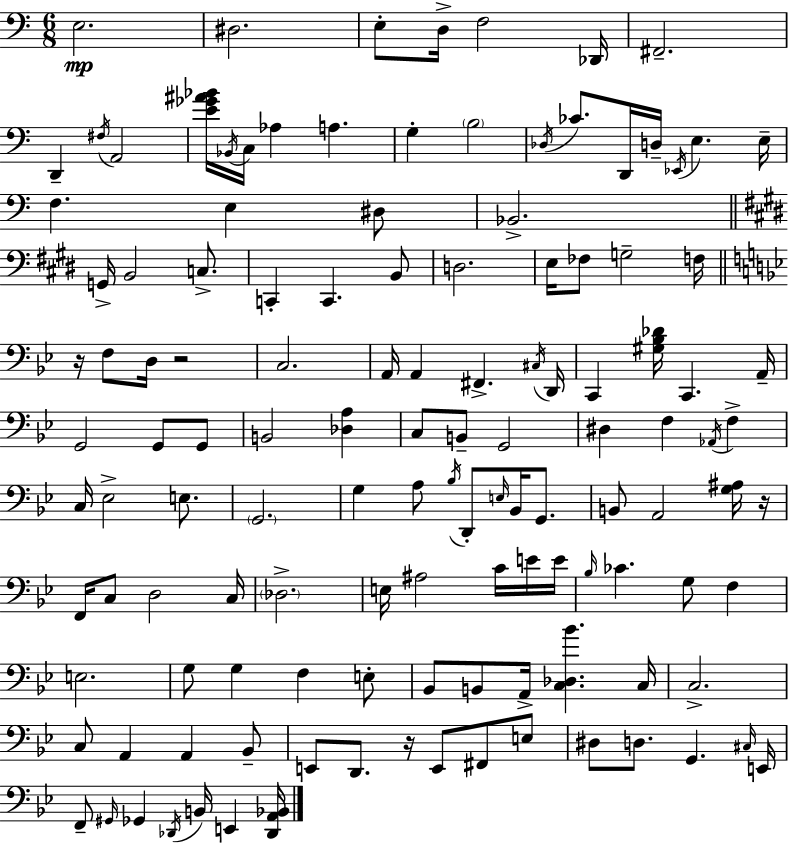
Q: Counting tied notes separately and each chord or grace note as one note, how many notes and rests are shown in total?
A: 127